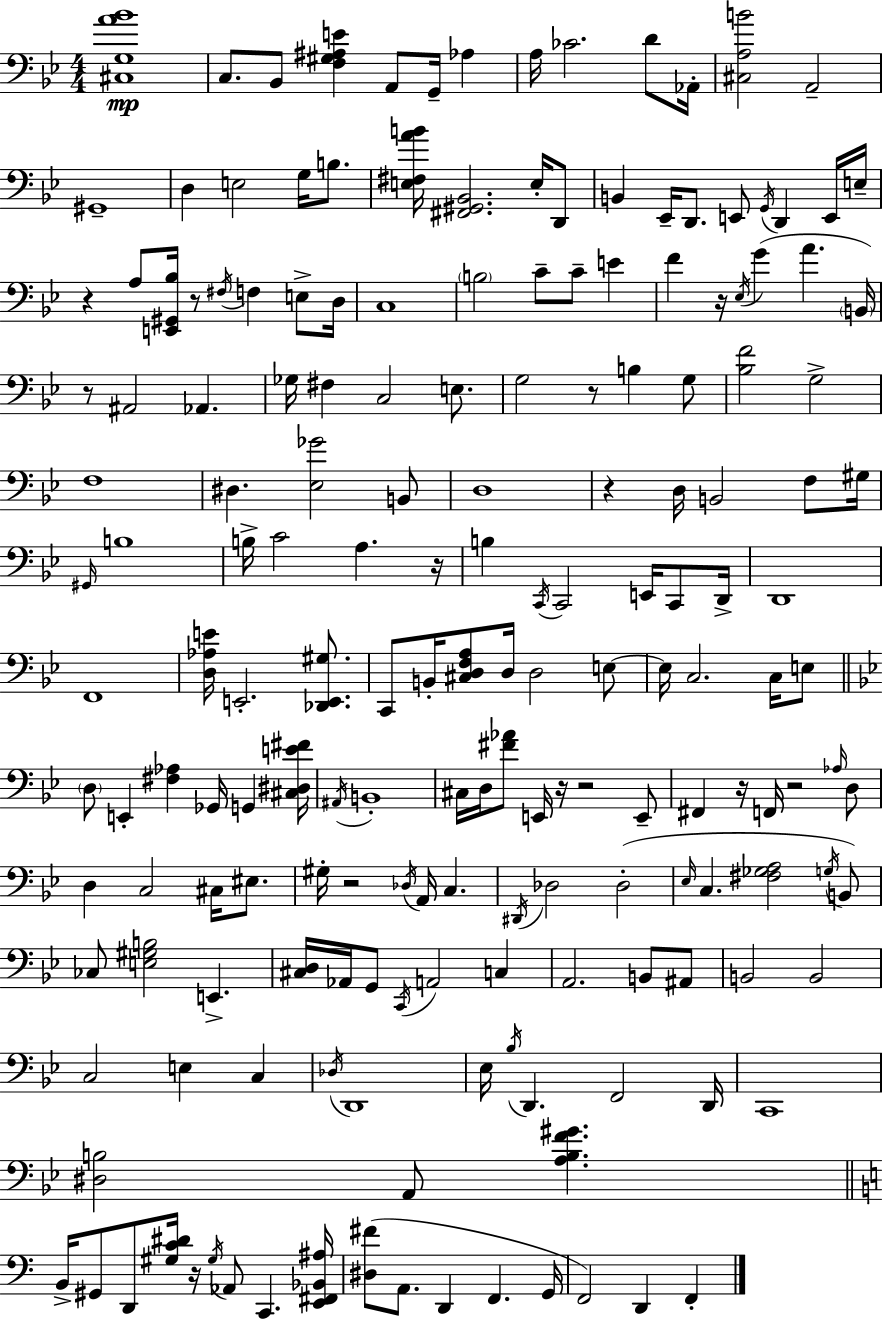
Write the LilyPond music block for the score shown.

{
  \clef bass
  \numericTimeSignature
  \time 4/4
  \key bes \major
  <cis g a' bes'>1\mp | c8. bes,8 <f gis ais e'>4 a,8 g,16-- aes4 | a16 ces'2. d'8 aes,16-. | <cis a b'>2 a,2-- | \break gis,1-- | d4 e2 g16 b8. | <e fis a' b'>16 <fis, gis, bes,>2. e16-. d,8 | b,4 ees,16-- d,8. e,8 \acciaccatura { g,16 } d,4 e,16 e16-- | \break r4 a8 <e, gis, bes>16 r8 \acciaccatura { fis16 } f4 e8-> d16 | c1 | \parenthesize b2 c'8-- c'8-- e'4 | f'4 r16 \acciaccatura { ees16 }( g'4 a'4. \parenthesize b,16) | \break r8 ais,2 aes,4. | ges16 fis4 c2 e8. | g2 r8 b4 g8 | <bes f'>2 g2-> | \break f1 | dis4. <ees ges'>2 b,8 | d1 | r4 d16 b,2 f8 gis16 | \break \grace { gis,16 } b1 | b16-> c'2 a4. r16 | b4 \acciaccatura { c,16 } c,2 e,16 c,8 d,16-> | d,1 | \break f,1 | <d aes e'>16 e,2.-. <des, e, gis>8. | c,8 b,16-. <cis d f a>8 d16 d2 e8~ | e16 c2. c16 e8 | \break \bar "||" \break \key bes \major \parenthesize d8 e,4-. <fis aes>4 ges,16 g,4 <cis dis e' fis'>16 | \acciaccatura { ais,16 } b,1-. | cis16 d16 <fis' aes'>8 e,16 r16 r2 e,8-- | fis,4 r16 f,16 r2 \grace { aes16 } d8 | \break d4 c2 cis16 eis8. | gis16-. r2 \acciaccatura { des16 } a,16 c4. | \acciaccatura { dis,16 } des2 des2-.( | \grace { ees16 } c4. <fis ges a>2 \acciaccatura { g16 }) b,8 | \break ces8 <e gis b>2 e,4.-> | <cis d>16 aes,16 g,8 \acciaccatura { c,16 } a,2 c4 | a,2. b,8 ais,8 | b,2 b,2 | \break c2 e4 c4 | \acciaccatura { des16 } d,1 | ees16 \acciaccatura { bes16 } d,4. f,2 d,16 | c,1 | \break <dis b>2 a,8 <a b f' gis'>4. | \bar "||" \break \key c \major b,16-> gis,8 d,8 <gis c' dis'>16 r16 \acciaccatura { gis16 } aes,8 c,4. <e, fis, bes, ais>16 | <dis fis'>8( a,8. d,4 f,4. g,16 | f,2) d,4 f,4-. | \bar "|."
}